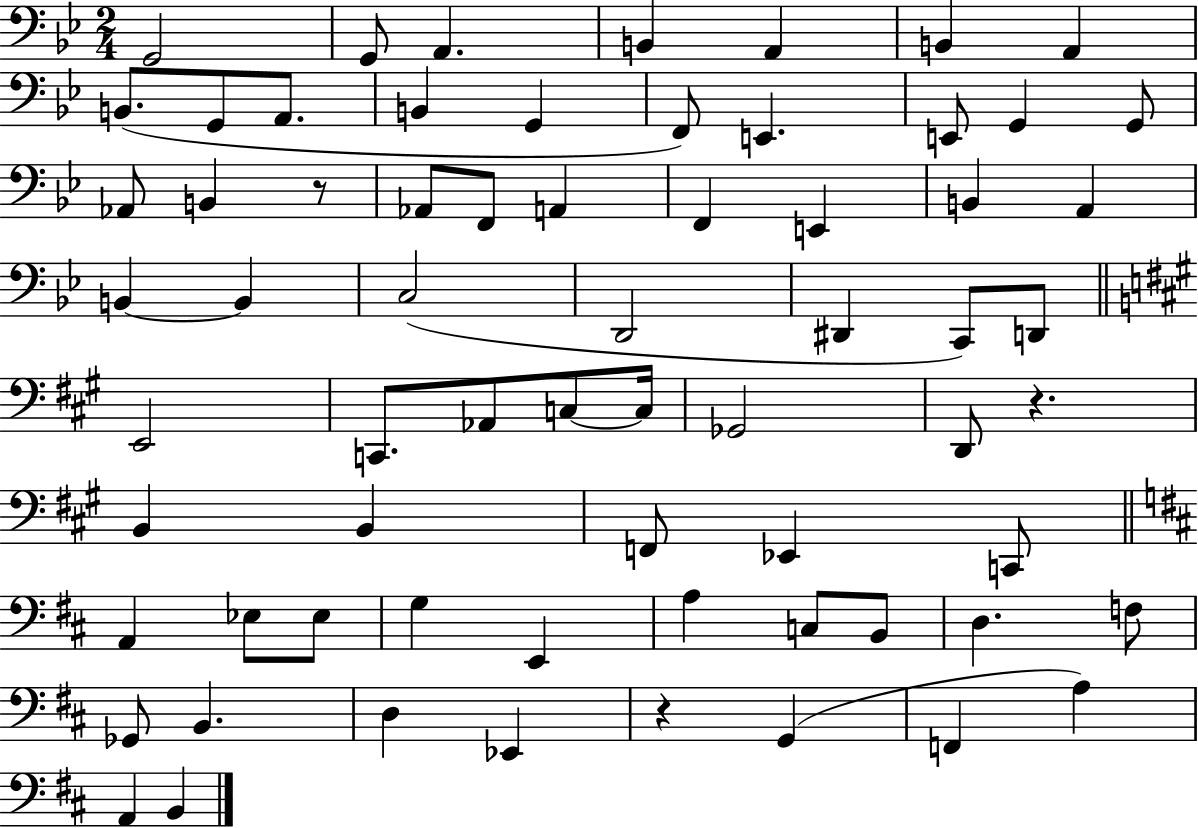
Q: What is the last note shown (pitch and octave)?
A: B2